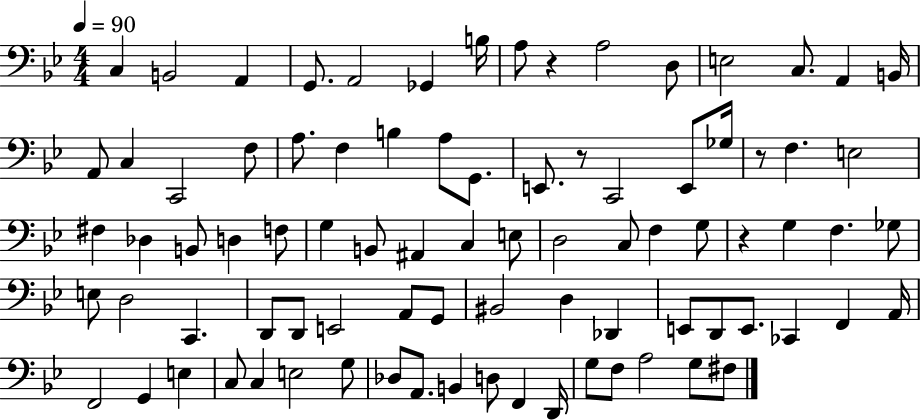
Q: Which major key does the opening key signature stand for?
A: Bb major